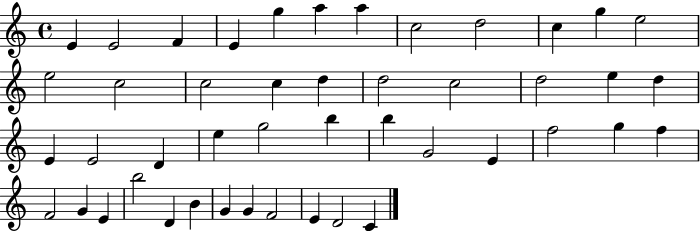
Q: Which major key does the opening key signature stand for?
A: C major